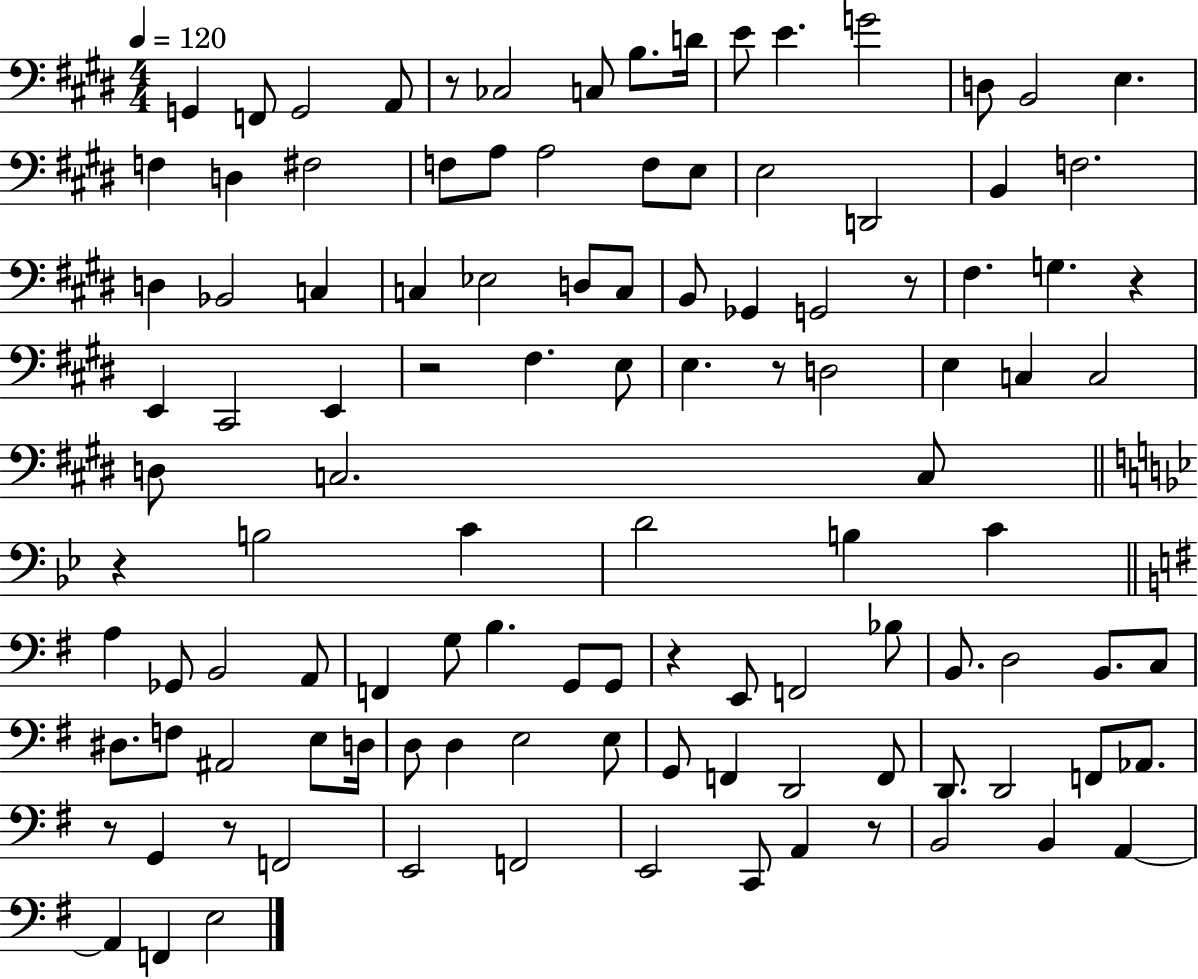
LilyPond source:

{
  \clef bass
  \numericTimeSignature
  \time 4/4
  \key e \major
  \tempo 4 = 120
  g,4 f,8 g,2 a,8 | r8 ces2 c8 b8. d'16 | e'8 e'4. g'2 | d8 b,2 e4. | \break f4 d4 fis2 | f8 a8 a2 f8 e8 | e2 d,2 | b,4 f2. | \break d4 bes,2 c4 | c4 ees2 d8 c8 | b,8 ges,4 g,2 r8 | fis4. g4. r4 | \break e,4 cis,2 e,4 | r2 fis4. e8 | e4. r8 d2 | e4 c4 c2 | \break d8 c2. c8 | \bar "||" \break \key g \minor r4 b2 c'4 | d'2 b4 c'4 | \bar "||" \break \key g \major a4 ges,8 b,2 a,8 | f,4 g8 b4. g,8 g,8 | r4 e,8 f,2 bes8 | b,8. d2 b,8. c8 | \break dis8. f8 ais,2 e8 d16 | d8 d4 e2 e8 | g,8 f,4 d,2 f,8 | d,8. d,2 f,8 aes,8. | \break r8 g,4 r8 f,2 | e,2 f,2 | e,2 c,8 a,4 r8 | b,2 b,4 a,4~ | \break a,4 f,4 e2 | \bar "|."
}